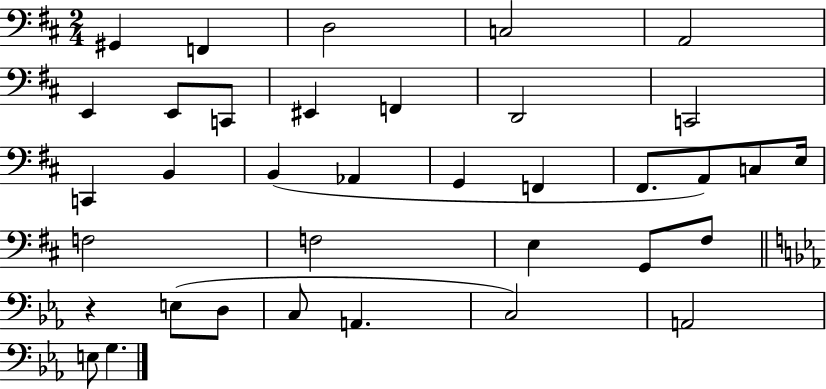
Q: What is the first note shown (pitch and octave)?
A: G#2